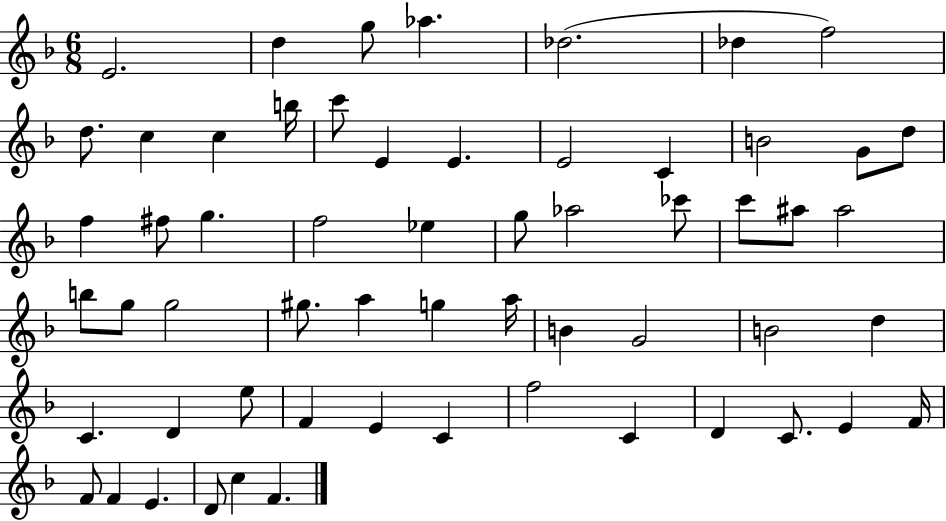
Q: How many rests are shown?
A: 0